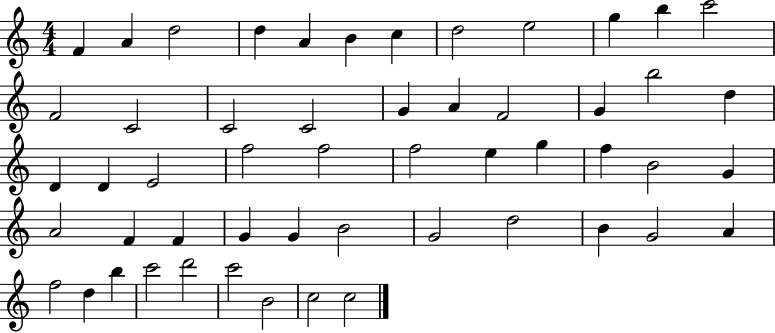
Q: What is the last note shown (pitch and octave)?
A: C5